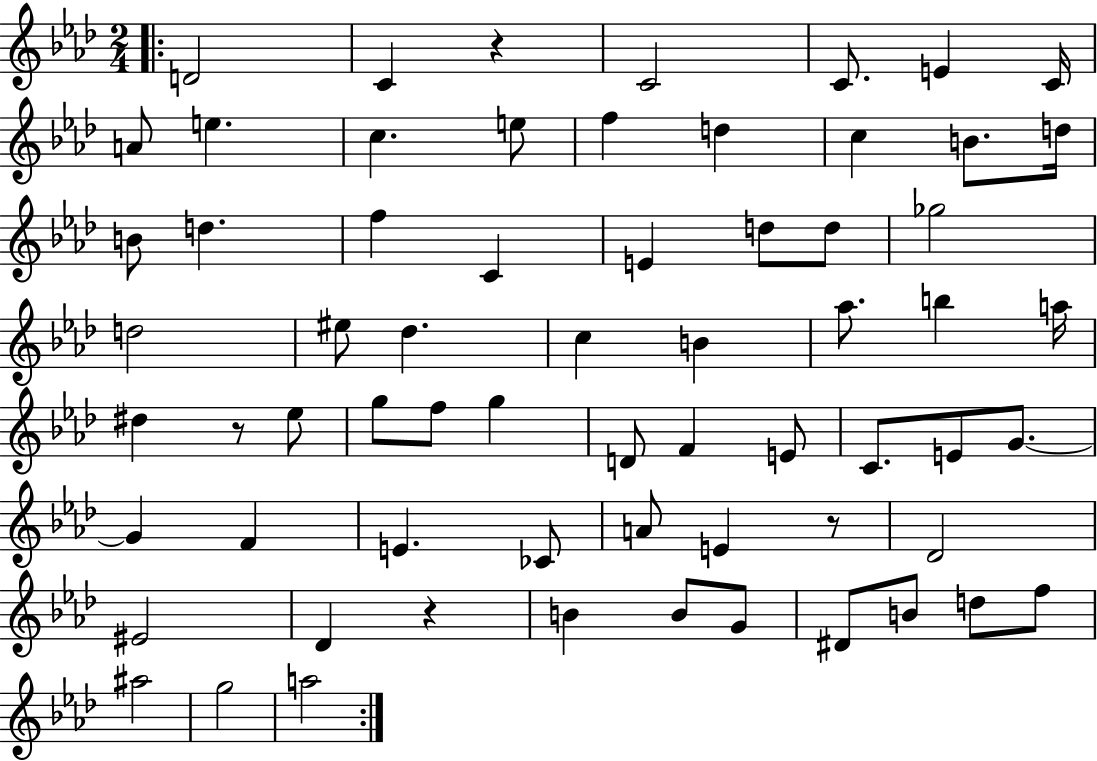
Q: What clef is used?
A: treble